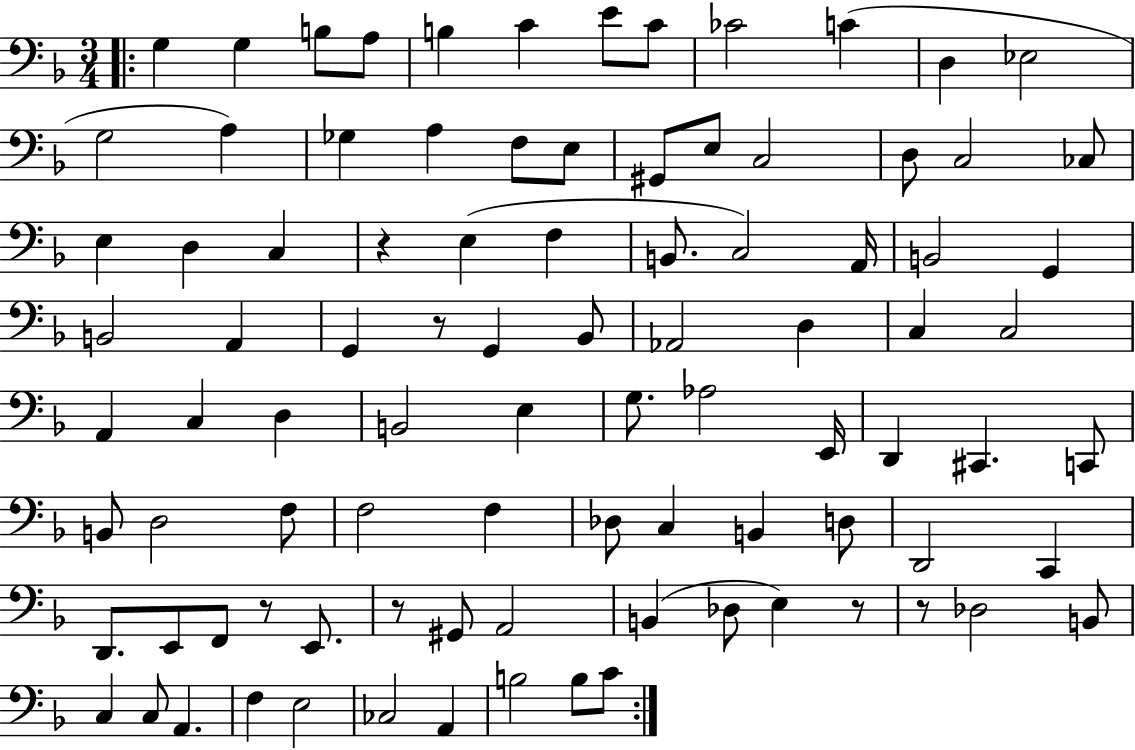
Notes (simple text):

G3/q G3/q B3/e A3/e B3/q C4/q E4/e C4/e Cb4/h C4/q D3/q Eb3/h G3/h A3/q Gb3/q A3/q F3/e E3/e G#2/e E3/e C3/h D3/e C3/h Cb3/e E3/q D3/q C3/q R/q E3/q F3/q B2/e. C3/h A2/s B2/h G2/q B2/h A2/q G2/q R/e G2/q Bb2/e Ab2/h D3/q C3/q C3/h A2/q C3/q D3/q B2/h E3/q G3/e. Ab3/h E2/s D2/q C#2/q. C2/e B2/e D3/h F3/e F3/h F3/q Db3/e C3/q B2/q D3/e D2/h C2/q D2/e. E2/e F2/e R/e E2/e. R/e G#2/e A2/h B2/q Db3/e E3/q R/e R/e Db3/h B2/e C3/q C3/e A2/q. F3/q E3/h Cb3/h A2/q B3/h B3/e C4/e